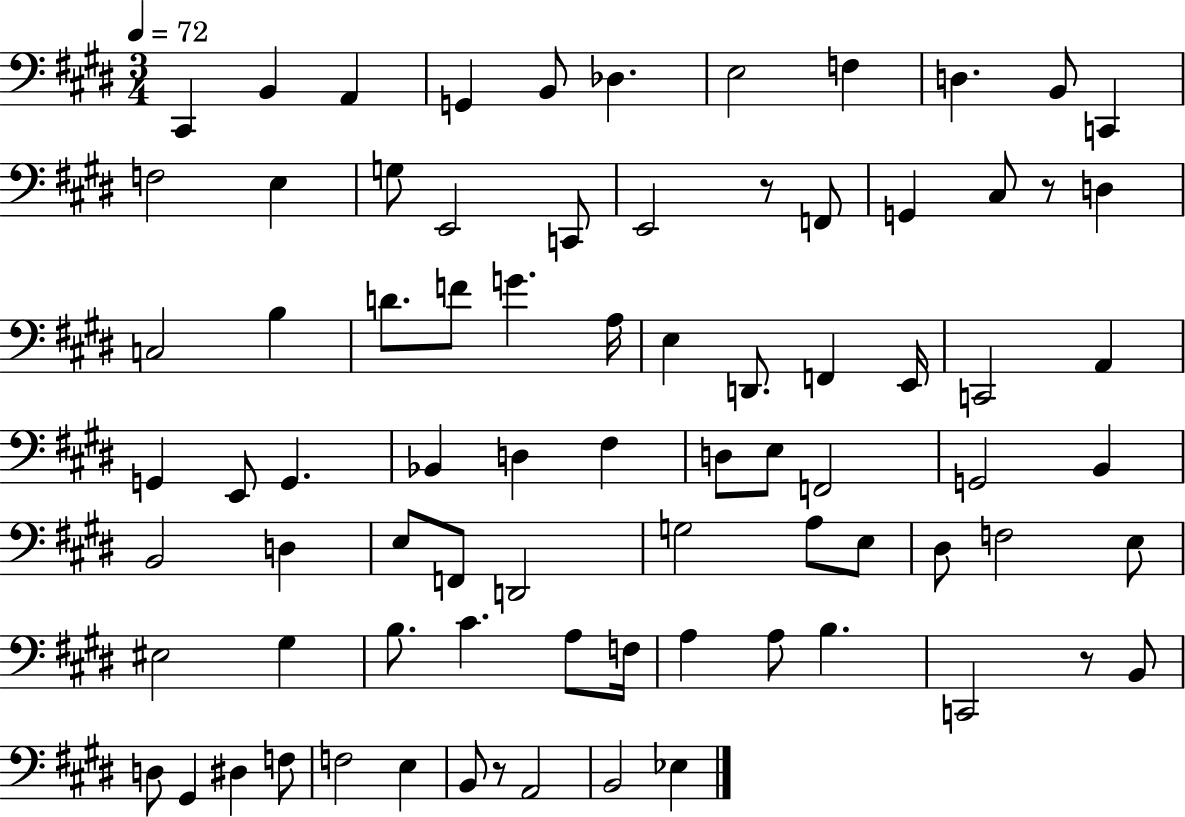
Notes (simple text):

C#2/q B2/q A2/q G2/q B2/e Db3/q. E3/h F3/q D3/q. B2/e C2/q F3/h E3/q G3/e E2/h C2/e E2/h R/e F2/e G2/q C#3/e R/e D3/q C3/h B3/q D4/e. F4/e G4/q. A3/s E3/q D2/e. F2/q E2/s C2/h A2/q G2/q E2/e G2/q. Bb2/q D3/q F#3/q D3/e E3/e F2/h G2/h B2/q B2/h D3/q E3/e F2/e D2/h G3/h A3/e E3/e D#3/e F3/h E3/e E#3/h G#3/q B3/e. C#4/q. A3/e F3/s A3/q A3/e B3/q. C2/h R/e B2/e D3/e G#2/q D#3/q F3/e F3/h E3/q B2/e R/e A2/h B2/h Eb3/q